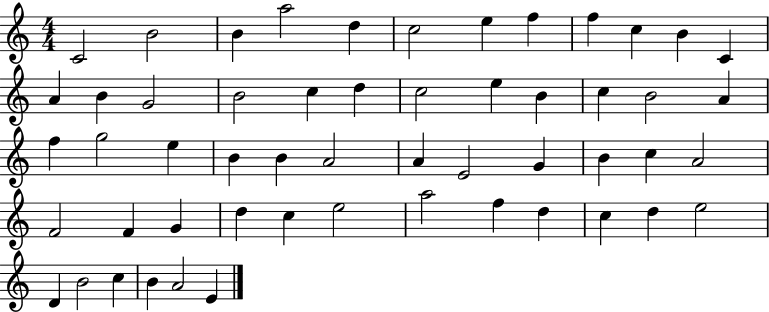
X:1
T:
M:4/4
L:1/8
K:C
C4 B4 | B2 a4 d2 | c4 e2 f2 | f2 c2 B2 C2 |
A2 B2 G4 | B4 c2 d2 | c4 e2 B2 | c2 B4 A2 |
f2 g4 e2 | B2 B2 A4 | A2 E4 G2 | B2 c2 A4 |
F4 F2 G2 | d2 c2 e4 | a4 f2 d2 | c2 d2 e4 |
D2 B4 c2 | B2 A4 E2 |]